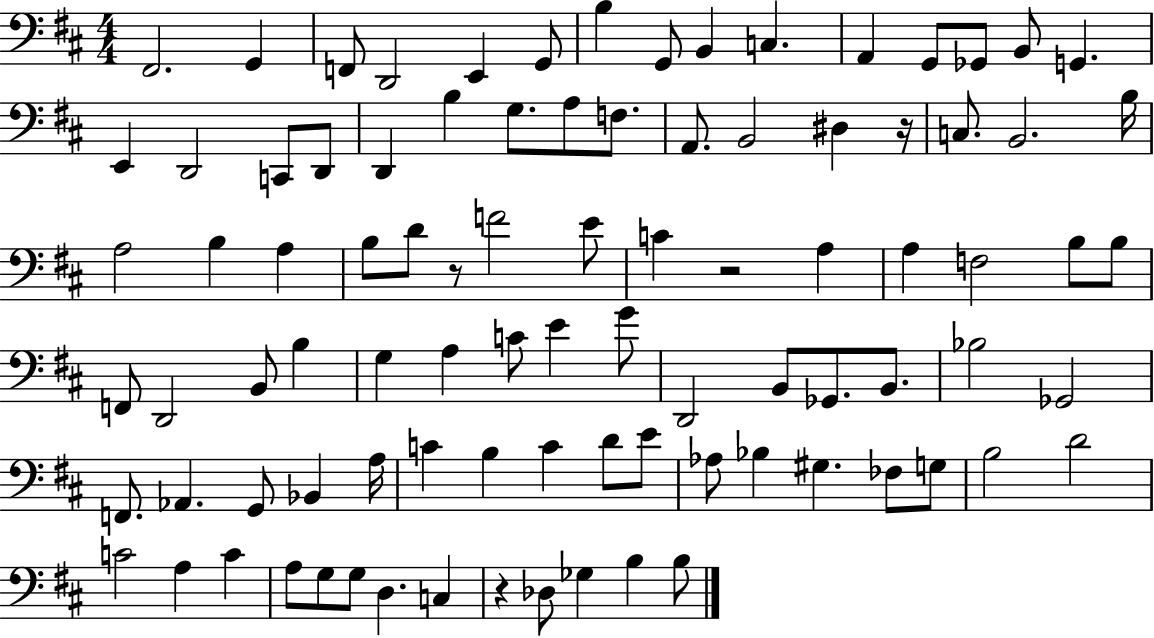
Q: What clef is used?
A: bass